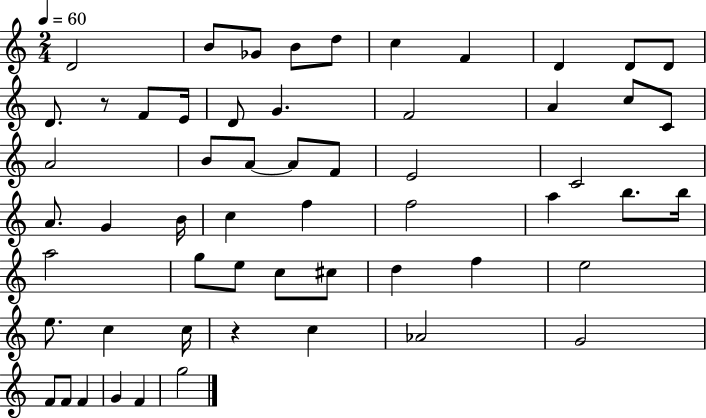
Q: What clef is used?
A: treble